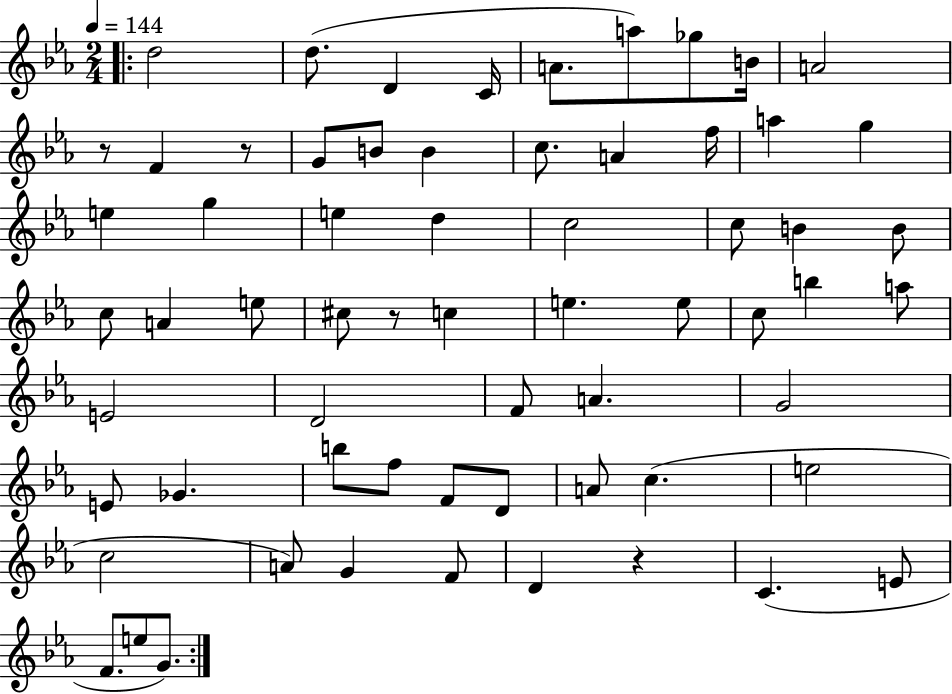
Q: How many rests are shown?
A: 4